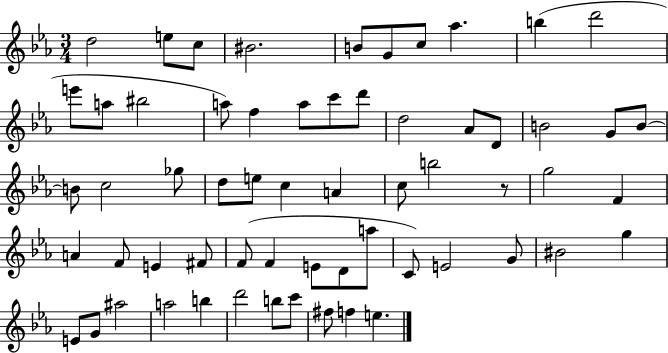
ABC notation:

X:1
T:
M:3/4
L:1/8
K:Eb
d4 =e c | ^B6 | =B G c a3 | (=b2 d'4 |
=e' =a ^b4 | =a) f2 =a c' d' | d4 A D | =B4 G =B- |
=B c4 _g | d =e c2 =A2 | c =b4 z | g4 F2 |
=A2 F =E2 ^F | (F F2 =E D =a | C) =E4 G | ^B4 g2 |
=E G ^a4 | =a4 =b2 | d'4 =b c' | ^f =f2 =e3 |]